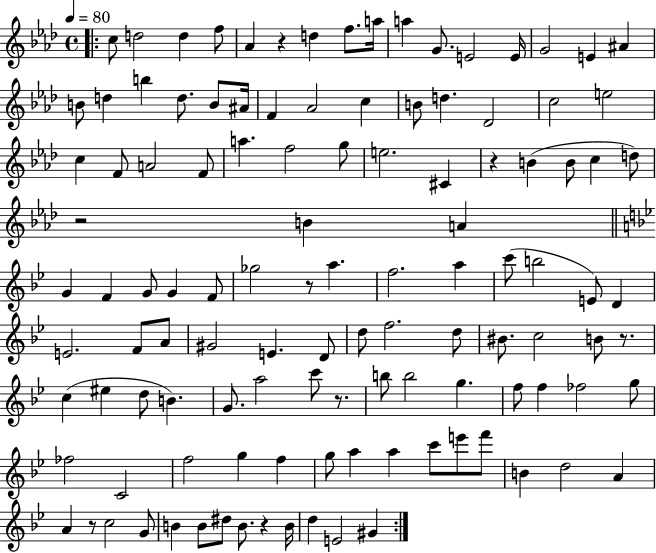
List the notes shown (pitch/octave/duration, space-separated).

C5/e D5/h D5/q F5/e Ab4/q R/q D5/q F5/e. A5/s A5/q G4/e. E4/h E4/s G4/h E4/q A#4/q B4/e D5/q B5/q D5/e. B4/e A#4/s F4/q Ab4/h C5/q B4/e D5/q. Db4/h C5/h E5/h C5/q F4/e A4/h F4/e A5/q. F5/h G5/e E5/h. C#4/q R/q B4/q B4/e C5/q D5/e R/h B4/q A4/q G4/q F4/q G4/e G4/q F4/e Gb5/h R/e A5/q. F5/h. A5/q C6/e B5/h E4/e D4/q E4/h. F4/e A4/e G#4/h E4/q. D4/e D5/e F5/h. D5/e B#4/e. C5/h B4/e R/e. C5/q E#5/q D5/e B4/q. G4/e. A5/h C6/e R/e. B5/e B5/h G5/q. F5/e F5/q Fb5/h G5/e Fb5/h C4/h F5/h G5/q F5/q G5/e A5/q A5/q C6/e E6/e F6/e B4/q D5/h A4/q A4/q R/e C5/h G4/e B4/q B4/e D#5/e B4/e. R/q B4/s D5/q E4/h G#4/q